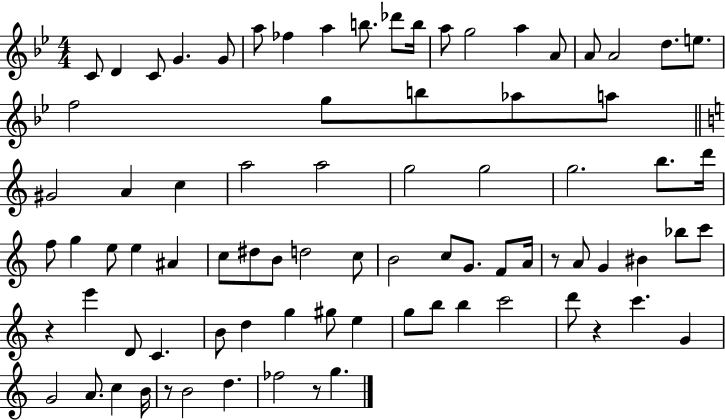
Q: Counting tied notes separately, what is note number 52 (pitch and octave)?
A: B#4